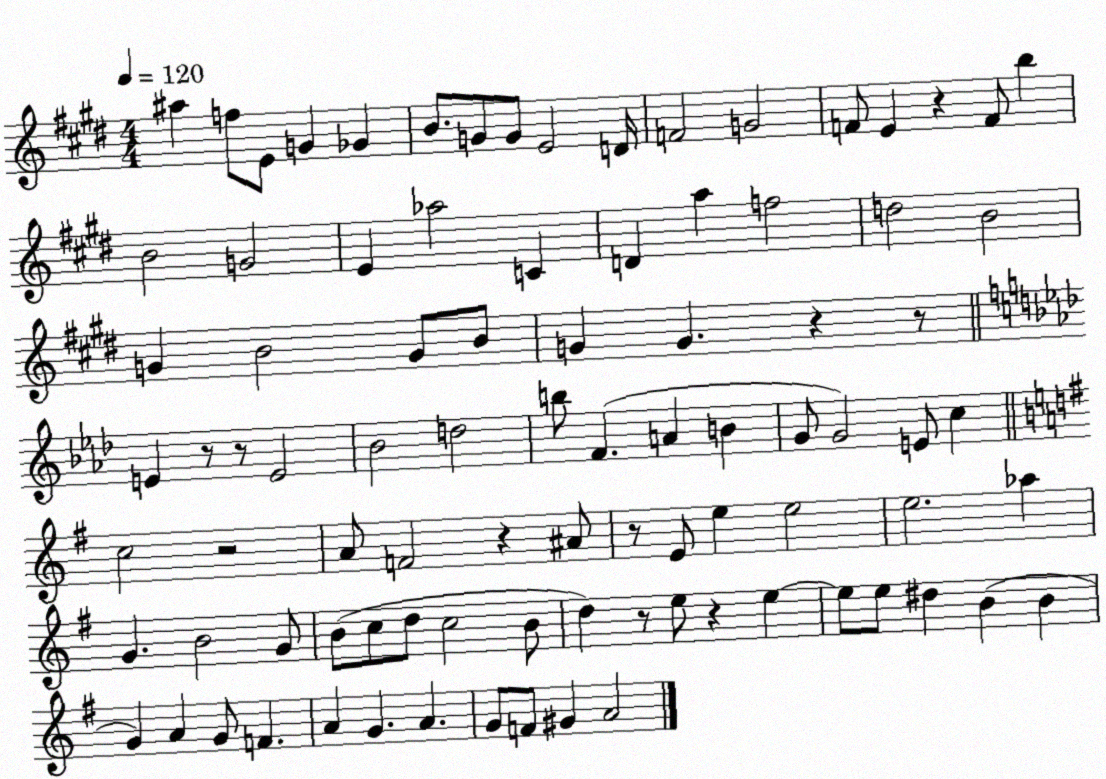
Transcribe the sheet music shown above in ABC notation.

X:1
T:
M:4/4
L:1/8
Q:1/4=120
K:E
^a2 =f E =G2 _G2 | B3/2 =G =G E4 =D/2 | =F4 =G4 | =F E2 z2 =F b2 |
B4 =G4 | E2 _a4 =C2 | =D2 a2 =f4 | =d4 B4 |
=G2 B4 =G B | =G2 =G3 z2 z ||
K:Fm
=E2 z z =E4 | B4 =d4 | =b (F3 =A2 =B2 | G G4) =E c2 ||
K:G
c4 z4 | A =F4 z2 ^A | z E e2 e4 | e6 _a2 |
G3 B4 G | (B c d c4 B | d2) z e z2 e2- | e e ^d2 (B2 B2 |
G2) A2 G =F3 | A2 G3 A3 | G =F ^G2 A4 |]